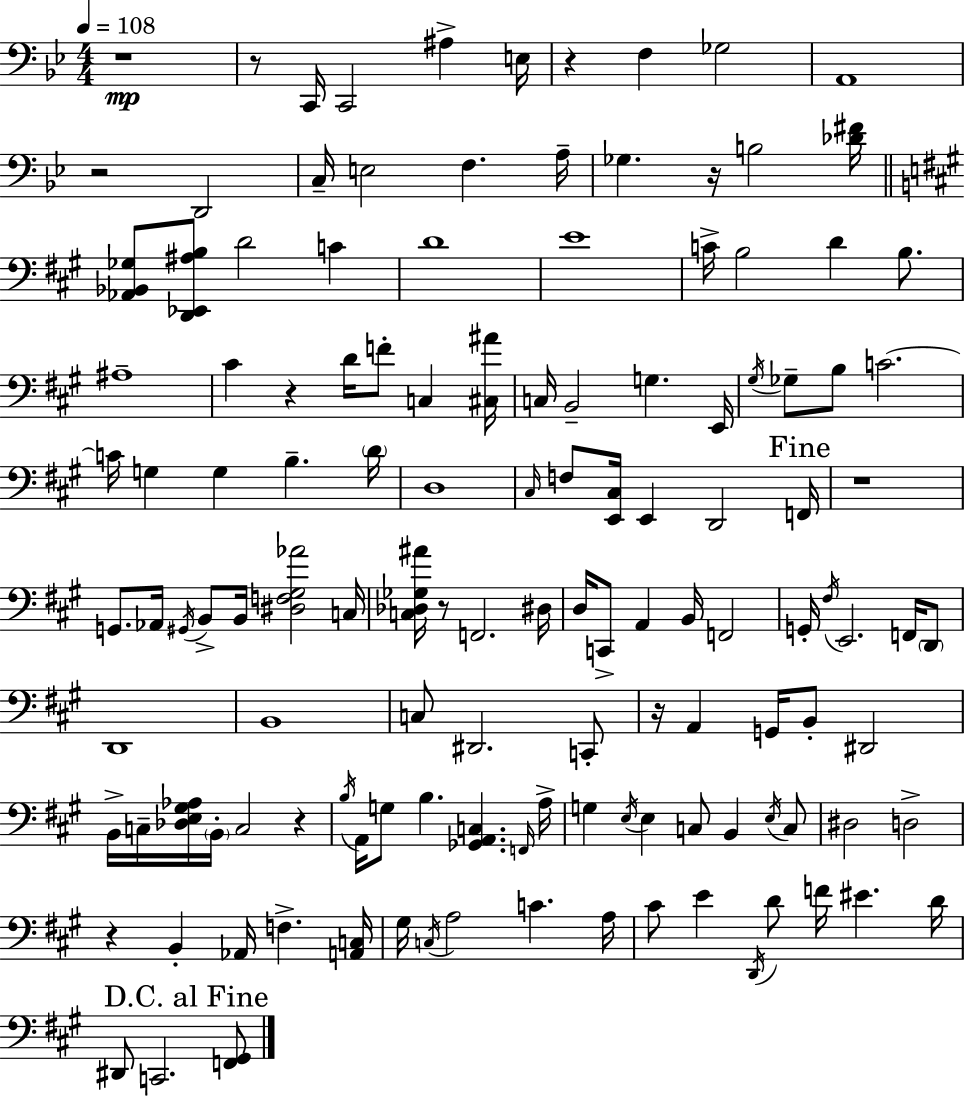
R/w R/e C2/s C2/h A#3/q E3/s R/q F3/q Gb3/h A2/w R/h D2/h C3/s E3/h F3/q. A3/s Gb3/q. R/s B3/h [Db4,F#4]/s [Ab2,Bb2,Gb3]/e [D2,Eb2,A#3,B3]/e D4/h C4/q D4/w E4/w C4/s B3/h D4/q B3/e. A#3/w C#4/q R/q D4/s F4/e C3/q [C#3,A#4]/s C3/s B2/h G3/q. E2/s {G#3/s} Gb3/e B3/e C4/h. C4/s G3/q G3/q B3/q. D4/s D3/w {C#3/s} F3/e [E2,C#3]/s E2/q D2/h F2/s R/w G2/e. Ab2/s {G#2/s} B2/e B2/s [D#3,F3,G#3,Ab4]/h C3/s [C3,Db3,Gb3,A#4]/s R/e F2/h. D#3/s D3/s C2/e A2/q B2/s F2/h G2/s {F#3/s} E2/h. F2/s D2/e D2/w B2/w C3/e D#2/h. C2/e R/s A2/q G2/s B2/e D#2/h B2/s C3/s [Db3,E3,G#3,Ab3]/s B2/s C3/h R/q {B3/s} A2/s G3/e B3/q. [Gb2,A2,C3]/q. {F2/s} A3/s G3/q {E3/s} E3/q C3/e B2/q {E3/s} C3/e D#3/h D3/h R/q B2/q Ab2/s F3/q. [A2,C3]/s G#3/s {C3/s} A3/h C4/q. A3/s C#4/e E4/q {D2/s} D4/e F4/s E#4/q. D4/s D#2/e C2/h. [F2,G#2]/e